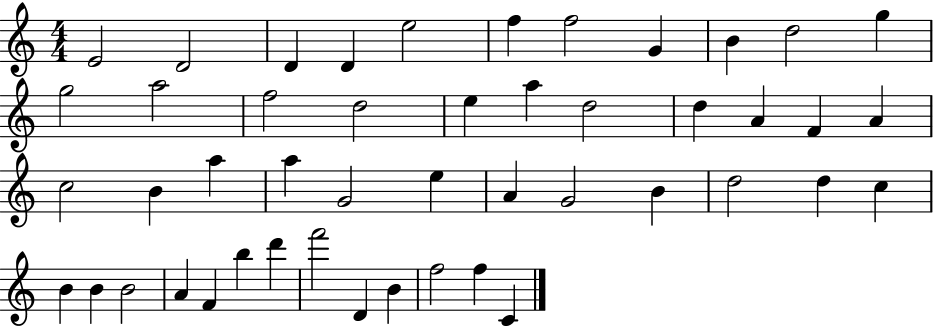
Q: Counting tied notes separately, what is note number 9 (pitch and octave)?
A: B4